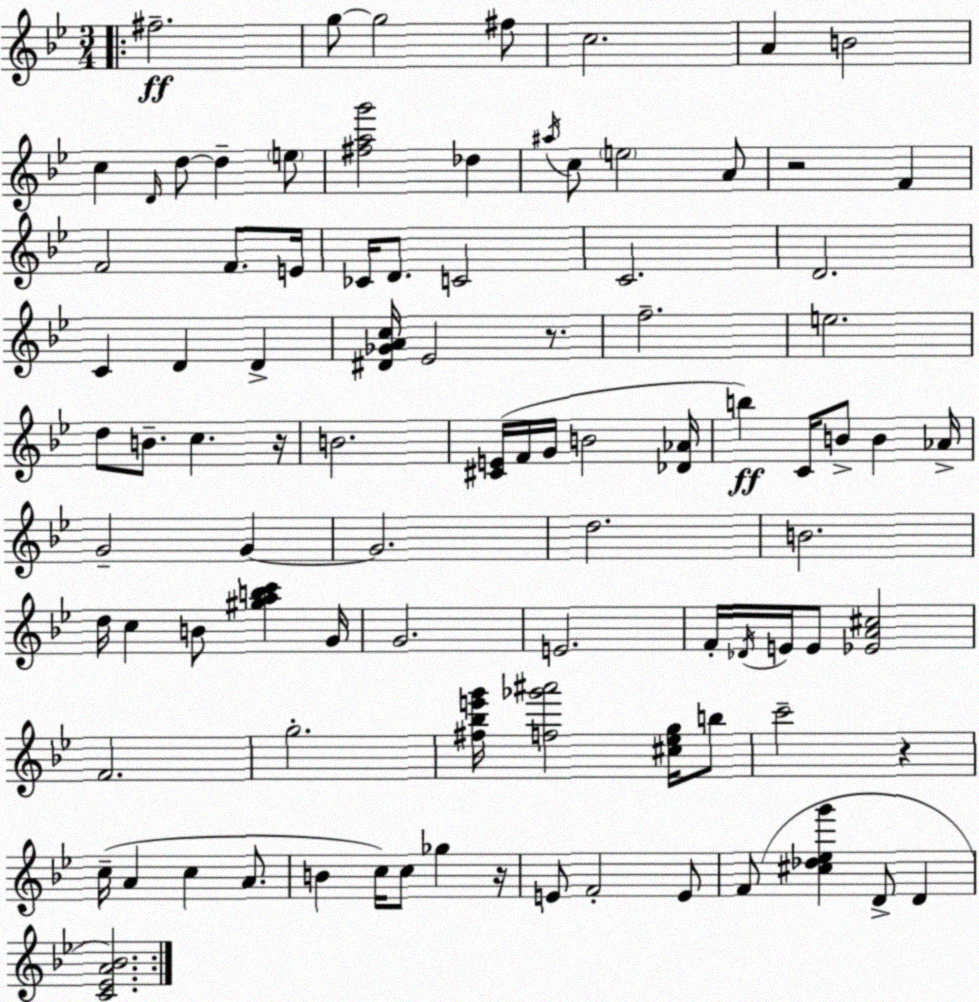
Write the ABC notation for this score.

X:1
T:
M:3/4
L:1/8
K:Gm
|: !ff!!tenuto!^f6 | g- g4 ^f | c6 | A2 =B4 |
c2 {D/2} d- !tenuto!d2 =e | [^fag']4 _d2 | {/^a/2} c =e4 =A | z4 F2 |
F4 F3/2 =E/2 | _C/2 D3/2 =C4 | C6 | D6 |
C2 D2 !accent!D2 | [^D_GAc]/2 E4 z3/2 | !tenuto!f6 | =e6 |
d !tenuto!=B3/2 c3 z/2 | =B6 | ([^C=E]/2 F/2 G/2 =B4 [_D_A]/2 | !ff!=b2) C/2 !accent!=B =B2 !accent!_A/2 |
!tenuto!G4 G2- | G6 | d6 | =B6 |
d/2 c2 =B [^ga=bc']2 =G/2 | G6 | =E6 | .F/2 {/_D/2} =E/2 =E [_EA^c]4 |
F6 | .g6 | [^fb=e'g']/2 [=f_g'^a']4 [^c_e=g]/2 =b | !tenuto!c'4 z2 |
(!tenuto!c/2 A2 c2 A3/2 | =B2 c/2) c _g2 z/2 | =E .F4 =E | (F [^c_deg']2 !accent!=D =D2 |
[CEAB]6) :|